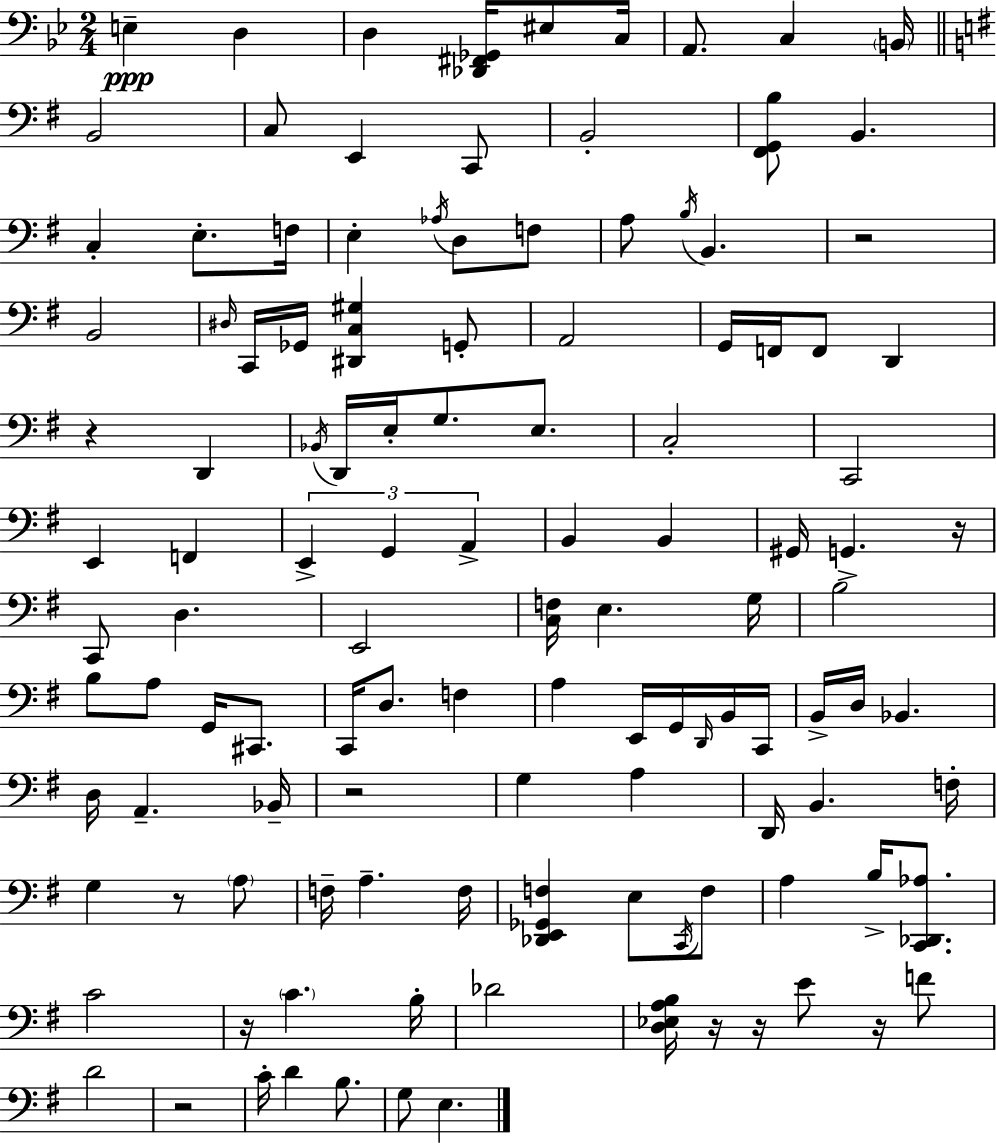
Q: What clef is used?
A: bass